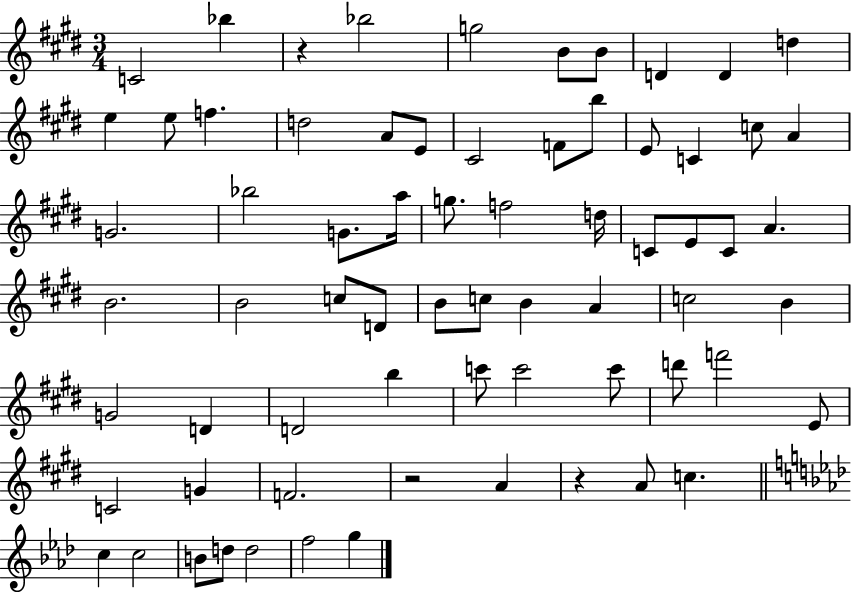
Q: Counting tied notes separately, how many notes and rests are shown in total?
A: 69